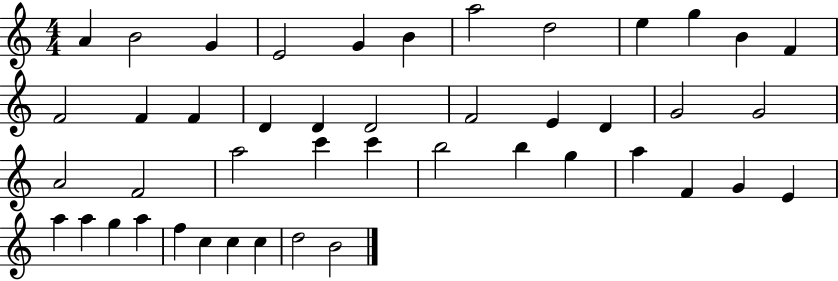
{
  \clef treble
  \numericTimeSignature
  \time 4/4
  \key c \major
  a'4 b'2 g'4 | e'2 g'4 b'4 | a''2 d''2 | e''4 g''4 b'4 f'4 | \break f'2 f'4 f'4 | d'4 d'4 d'2 | f'2 e'4 d'4 | g'2 g'2 | \break a'2 f'2 | a''2 c'''4 c'''4 | b''2 b''4 g''4 | a''4 f'4 g'4 e'4 | \break a''4 a''4 g''4 a''4 | f''4 c''4 c''4 c''4 | d''2 b'2 | \bar "|."
}